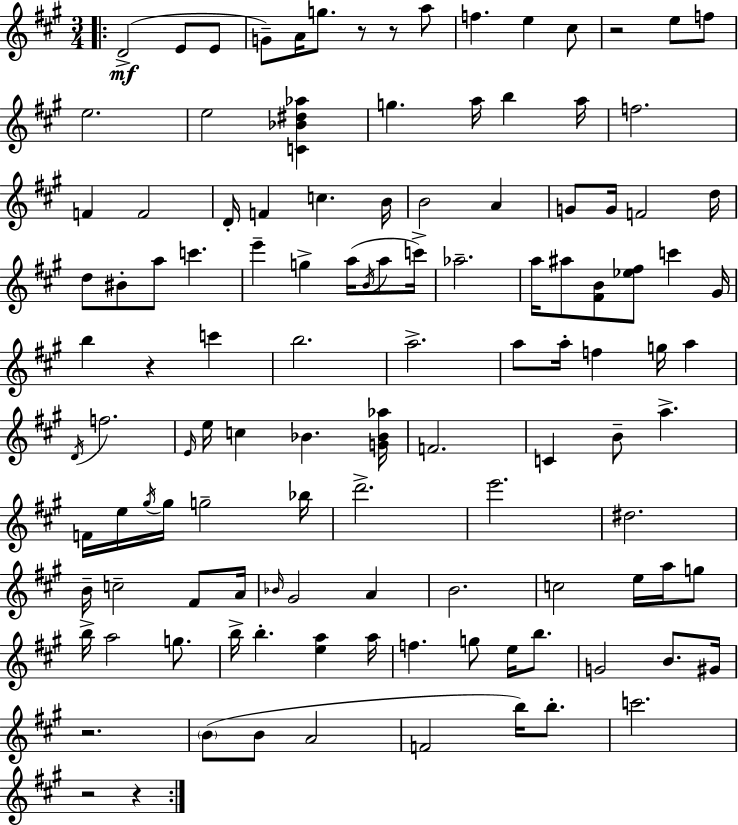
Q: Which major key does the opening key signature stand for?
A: A major